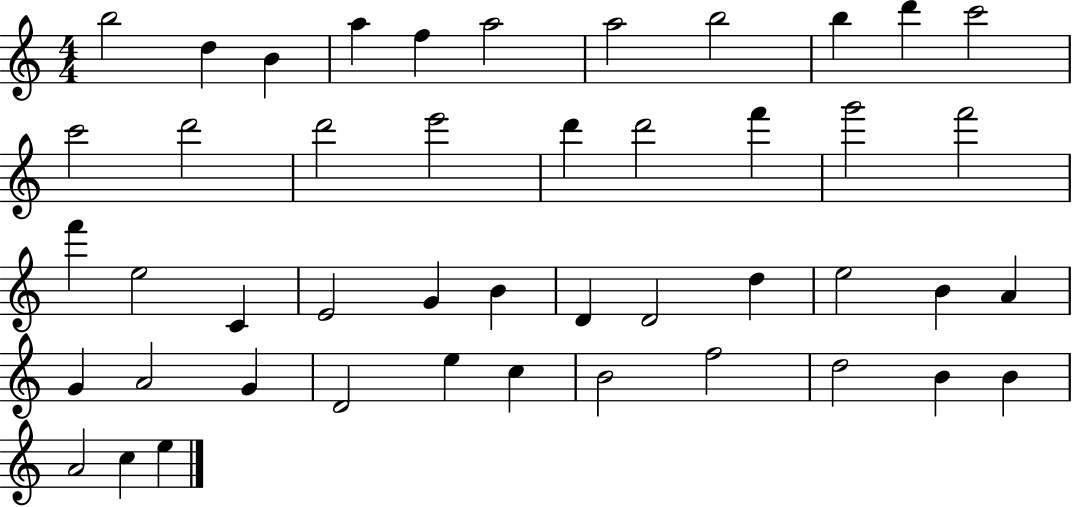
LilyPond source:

{
  \clef treble
  \numericTimeSignature
  \time 4/4
  \key c \major
  b''2 d''4 b'4 | a''4 f''4 a''2 | a''2 b''2 | b''4 d'''4 c'''2 | \break c'''2 d'''2 | d'''2 e'''2 | d'''4 d'''2 f'''4 | g'''2 f'''2 | \break f'''4 e''2 c'4 | e'2 g'4 b'4 | d'4 d'2 d''4 | e''2 b'4 a'4 | \break g'4 a'2 g'4 | d'2 e''4 c''4 | b'2 f''2 | d''2 b'4 b'4 | \break a'2 c''4 e''4 | \bar "|."
}